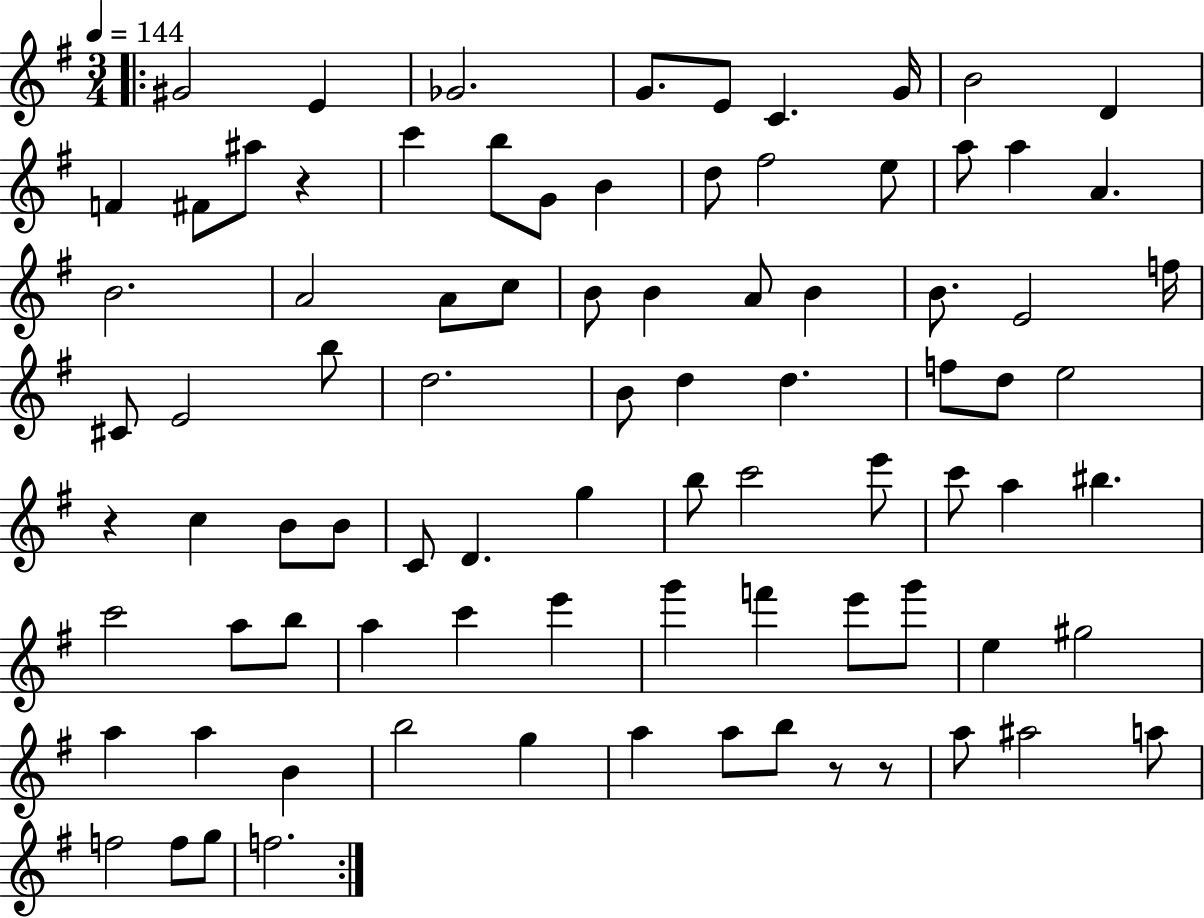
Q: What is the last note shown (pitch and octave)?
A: F5